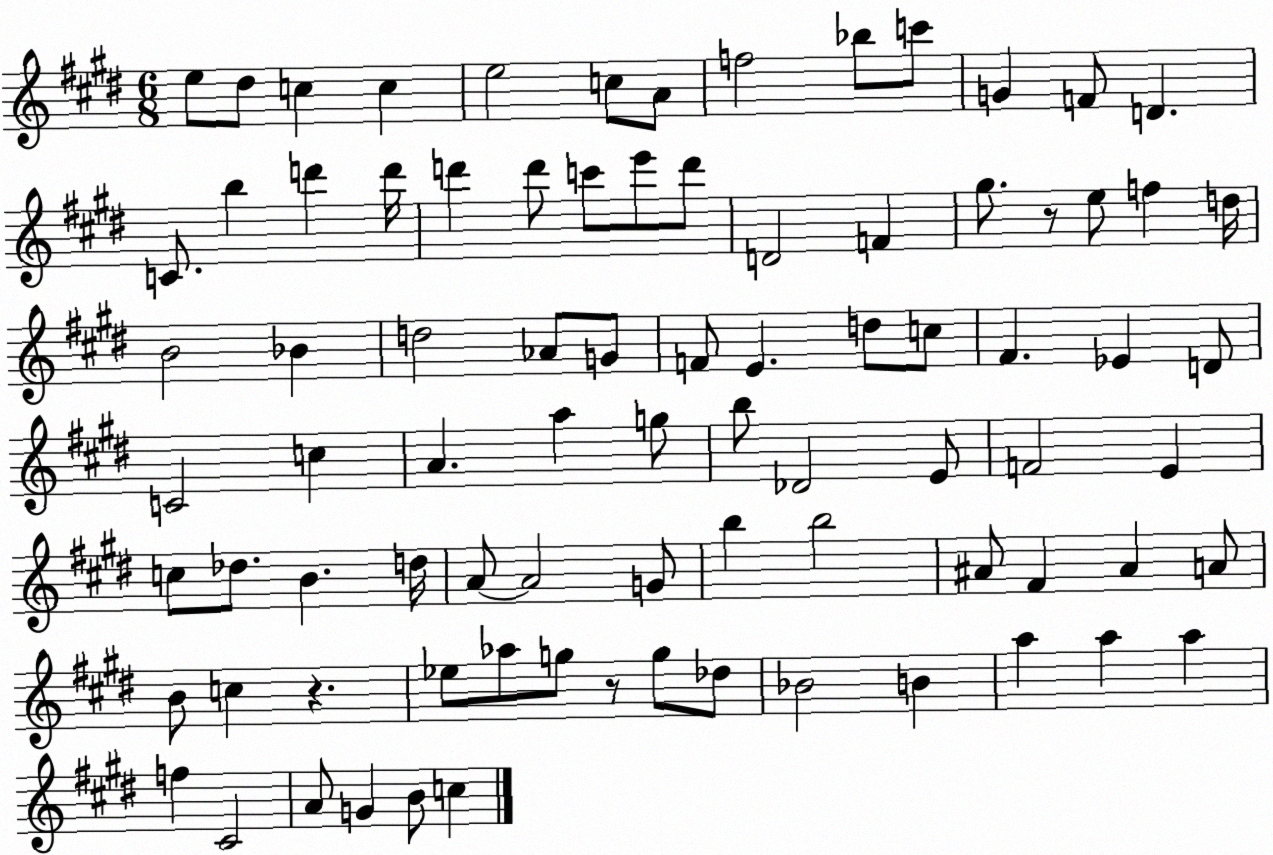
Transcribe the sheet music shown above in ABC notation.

X:1
T:
M:6/8
L:1/8
K:E
e d =c2 =c2 | e4 =c A | =f4 _b =c' | =G2 =F =D3 |
=C3/2 b2 =d'2 =d'/2 | =d'2 =d' =c' e' =d' | =D4 =F2 | g3/2 z e =f2 =d/2 |
B4 _B2 | =d4 _A =G | =F E3 =d =c | F3 _E2 =D |
=C4 =c2 | A3 a2 =g | b _D4 E | =F4 E2 |
=c _d3/2 B3 =d/2 | A- A4 =G | b2 b4 | ^A F2 ^A2 =A |
B =c2 z3 | _e _a =g z =g _d | _B4 =B2 | a2 a2 a2 |
=f2 C4 | A =G2 B =c2 |]